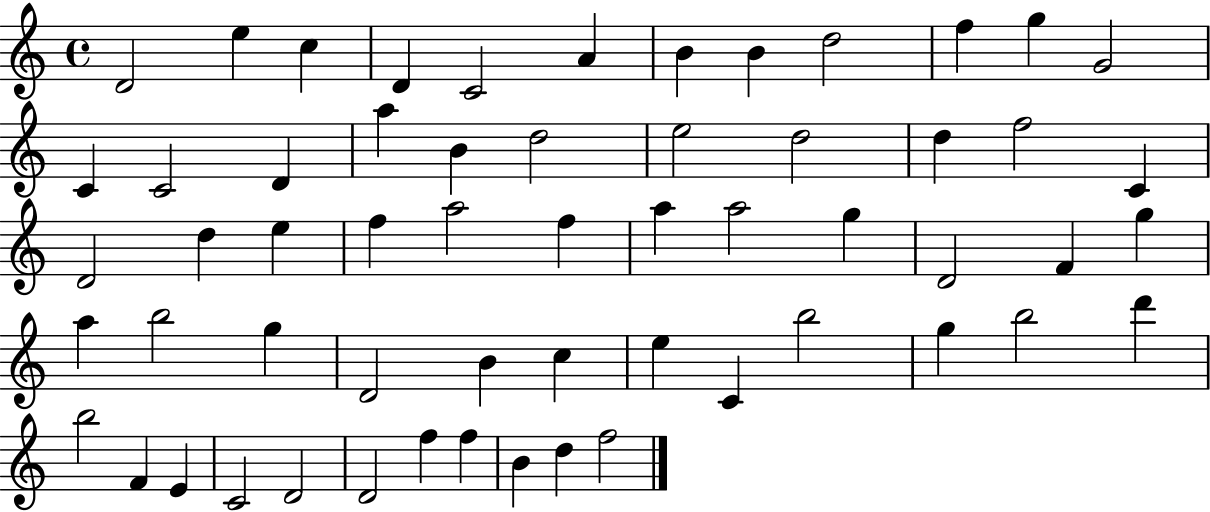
D4/h E5/q C5/q D4/q C4/h A4/q B4/q B4/q D5/h F5/q G5/q G4/h C4/q C4/h D4/q A5/q B4/q D5/h E5/h D5/h D5/q F5/h C4/q D4/h D5/q E5/q F5/q A5/h F5/q A5/q A5/h G5/q D4/h F4/q G5/q A5/q B5/h G5/q D4/h B4/q C5/q E5/q C4/q B5/h G5/q B5/h D6/q B5/h F4/q E4/q C4/h D4/h D4/h F5/q F5/q B4/q D5/q F5/h